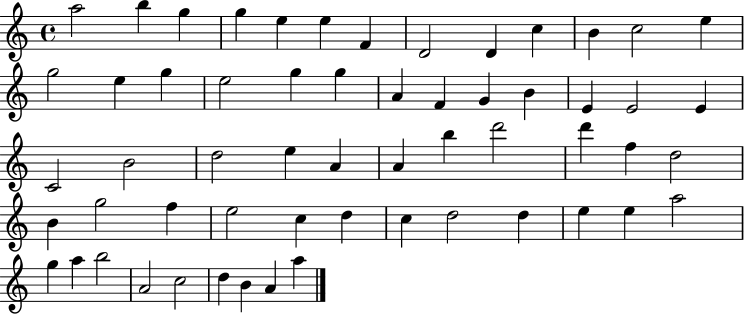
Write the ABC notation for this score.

X:1
T:
M:C
L:1/8
K:C
a4 b2 g2 | g2 e2 e2 F2 | D4 D2 c2 | B2 c4 e2 |
g4 e2 g2 | e4 g2 g2 | A2 F2 G2 B2 | E2 E4 E2 |
C4 B4 | d4 e2 A2 | A2 b2 d'4 | d'2 f2 d4 |
B2 g4 f2 | e4 c2 d2 | c2 d4 d2 | e2 e2 a4 |
g2 a2 b4 | A4 c4 | d2 B2 A2 a2 |]